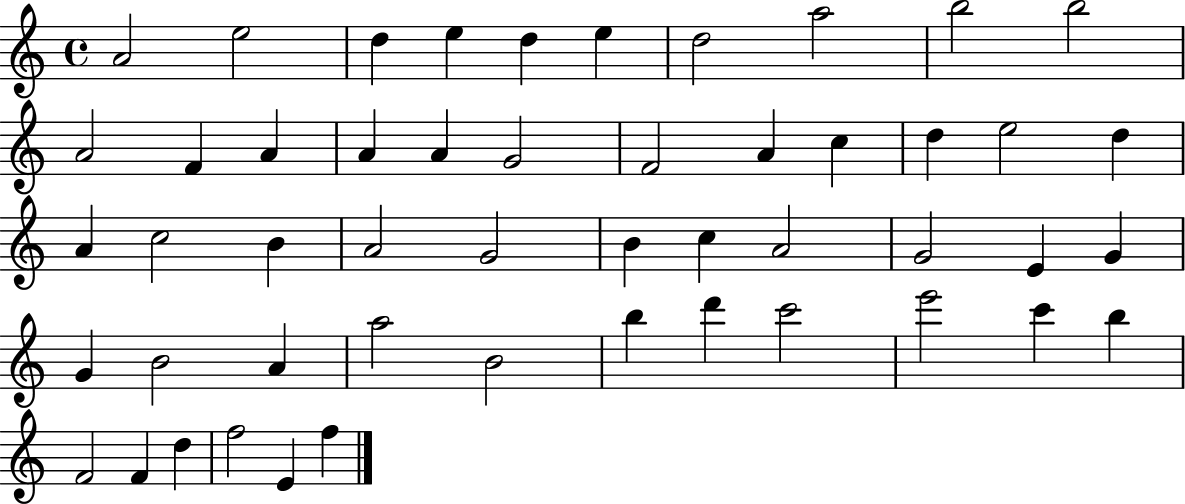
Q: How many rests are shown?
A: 0